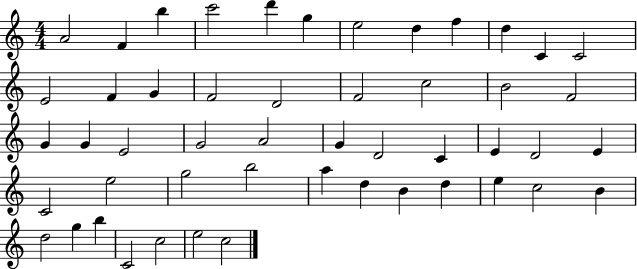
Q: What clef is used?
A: treble